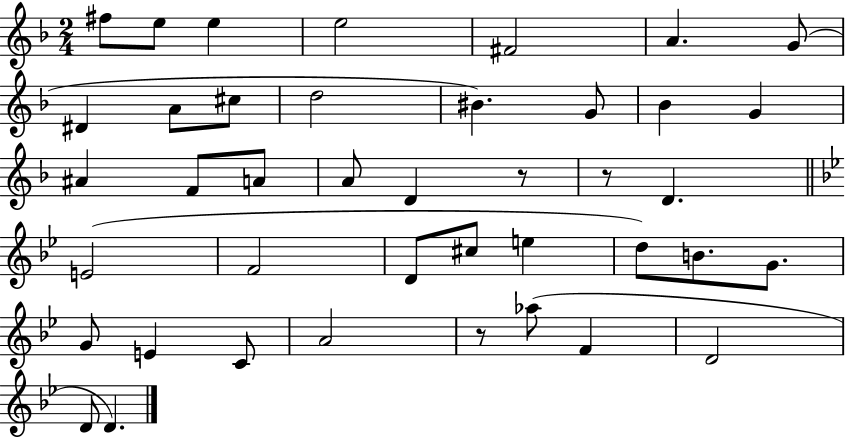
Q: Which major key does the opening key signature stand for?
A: F major